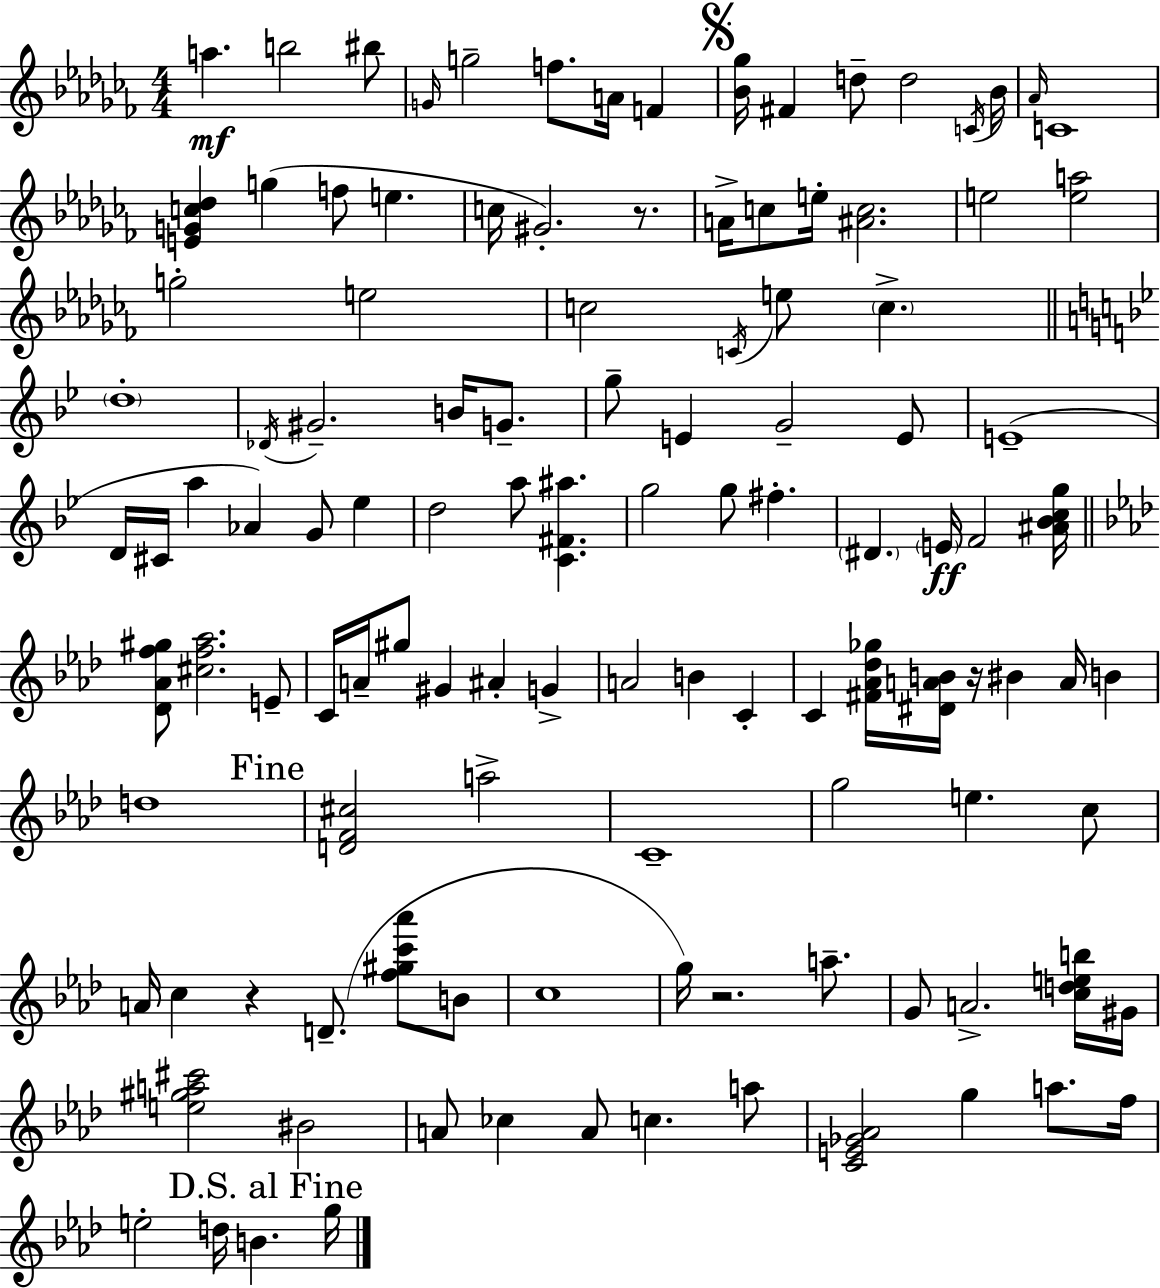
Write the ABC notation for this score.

X:1
T:
M:4/4
L:1/8
K:Abm
!mf!=a3 =b4 ^b | {=G/2} !tenuto!=g4 =f3/2 =A/2 =F2 !segno!| [Bg]/2 ^F2 !tenuto!=d =d4 {/=C/2} B/2 | {A/2} =C8 |
[=E=G=cd]2 (=g2 =f =e3 | =c/2 .^G6) z3/2 | !accent!=A/2 =c .=e/2 [^A=c]6 | =e4 [=e=a]4 |
.=g4 =e4 | =c4 {/=C/2} =e !accent!=c3 ||
K:Gm
.d8 | {/_D/2} !tenuto!^G6 =B/2 !tenuto!=G3/2 | !tenuto!g =E2 !tenuto!G4 =E | (!tenuto!=E8 |
D/2 ^C/2 a2 _A2) G e2 | d4 a [C^F^a]3 | g4 g .^f3 | ^D3 !ff!=E/2 F4 [^ABcg]/2 ||
K:Ab
[DAf^g] [^cfa]6 !tenuto!=E | C/2 !tenuto!=A/2 ^g ^G2 .^A2 !accent!=G2 | =A4 =B2 .C2 | C2 [^FAd_g]/2 [^D=A=B]/2 z/2 ^B2 =A/2 =B2 |
=d8 "^Fine"| [=DF^c]4 !accent!=a4 | !tenuto!C8 | g4 =e3 c |
=A/2 c2 z2 (!tenuto!=D3/2 [f^gc'_a'] =B | c8 | g/2) z6 !tenuto!=a3/2 | G !accent!=A6 [c=d=e=b]/2 ^G/2 |
[=e^g=a^c']4 ^B4 | =A _c2 =A =c3 =a | [C=E_GA]4 =g2 =a3/2 f/2 | .=e4 =d/2 =B3 g/2 "^D.S. al Fine"|]